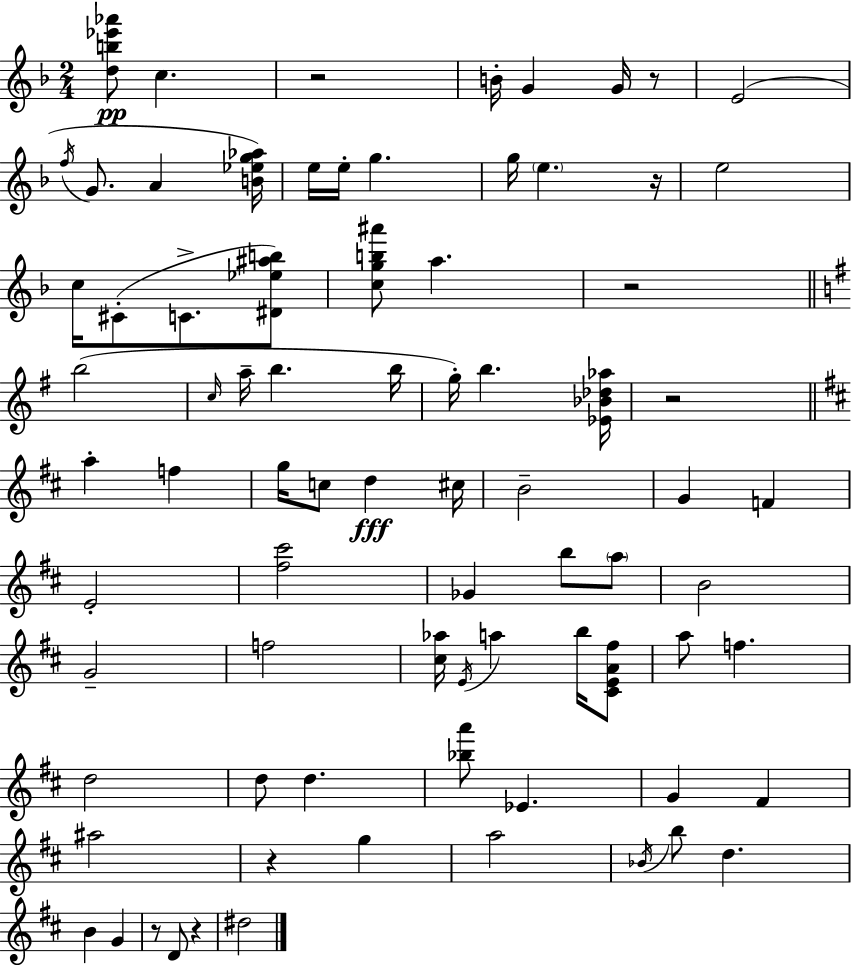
[D5,B5,Eb6,Ab6]/e C5/q. R/h B4/s G4/q G4/s R/e E4/h {F5/s} G4/e. A4/q [B4,Eb5,G5,Ab5]/s E5/s E5/s G5/q. G5/s E5/q. R/s E5/h C5/s C#4/e C4/e. [D#4,Eb5,A#5,B5]/e [C5,G5,B5,A#6]/e A5/q. R/h B5/h {C5/s} A5/s B5/q. B5/s G5/s B5/q. [Eb4,Bb4,Db5,Ab5]/s R/h A5/q F5/q G5/s C5/e D5/q C#5/s B4/h G4/q F4/q E4/h [F#5,C#6]/h Gb4/q B5/e A5/e B4/h G4/h F5/h [C#5,Ab5]/s {E4/s} A5/q B5/s [C#4,E4,A4,F#5]/e A5/e F5/q. D5/h D5/e D5/q. [Bb5,A6]/e Eb4/q. G4/q F#4/q A#5/h R/q G5/q A5/h {Bb4/s} B5/e D5/q. B4/q G4/q R/e D4/e R/q D#5/h